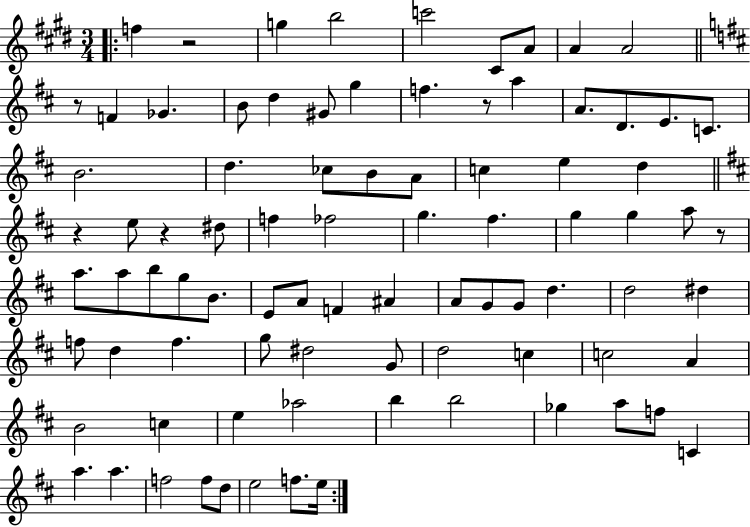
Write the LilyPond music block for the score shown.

{
  \clef treble
  \numericTimeSignature
  \time 3/4
  \key e \major
  \repeat volta 2 { \bar ".|:" f''4 r2 | g''4 b''2 | c'''2 cis'8 a'8 | a'4 a'2 | \break \bar "||" \break \key d \major r8 f'4 ges'4. | b'8 d''4 gis'8 g''4 | f''4. r8 a''4 | a'8. d'8. e'8. c'8. | \break b'2. | d''4. ces''8 b'8 a'8 | c''4 e''4 d''4 | \bar "||" \break \key b \minor r4 e''8 r4 dis''8 | f''4 fes''2 | g''4. fis''4. | g''4 g''4 a''8 r8 | \break a''8. a''8 b''8 g''8 b'8. | e'8 a'8 f'4 ais'4 | a'8 g'8 g'8 d''4. | d''2 dis''4 | \break f''8 d''4 f''4. | g''8 dis''2 g'8 | d''2 c''4 | c''2 a'4 | \break b'2 c''4 | e''4 aes''2 | b''4 b''2 | ges''4 a''8 f''8 c'4 | \break a''4. a''4. | f''2 f''8 d''8 | e''2 f''8. e''16 | }
}